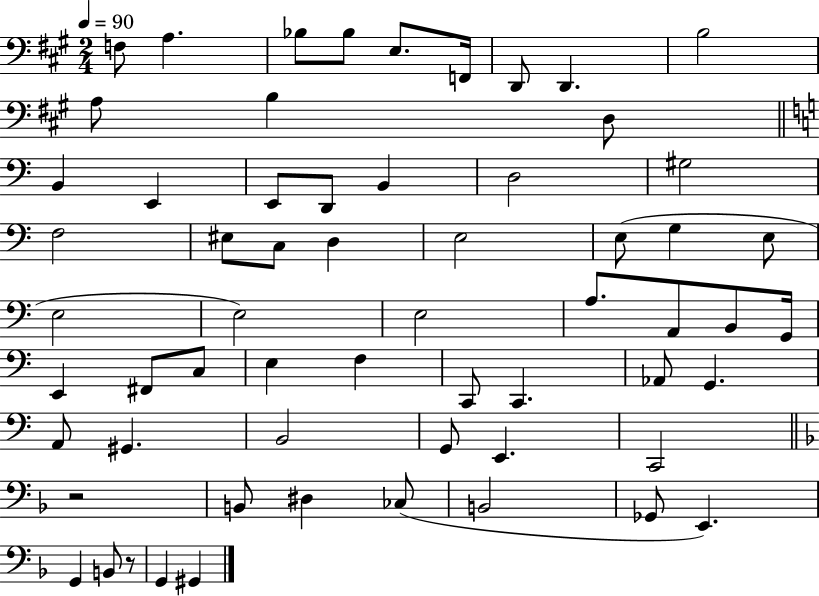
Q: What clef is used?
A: bass